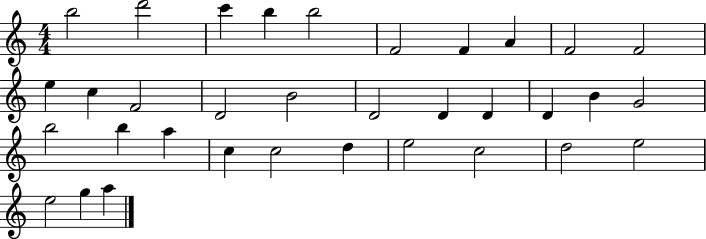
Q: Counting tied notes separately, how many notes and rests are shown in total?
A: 34